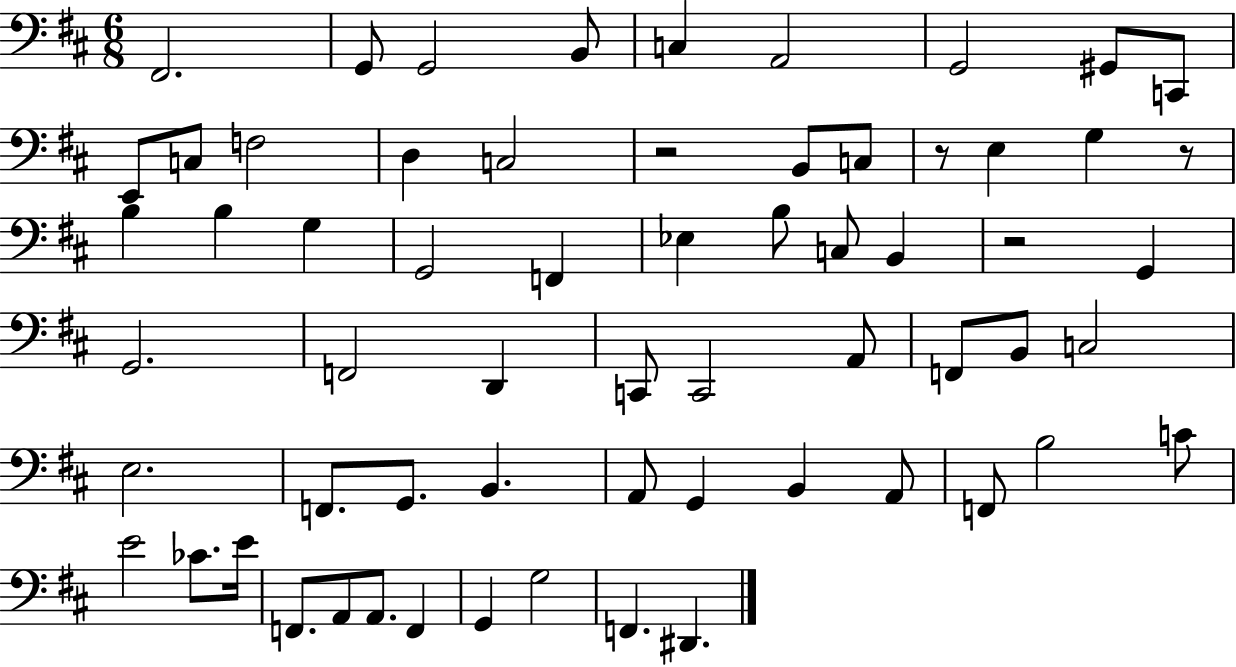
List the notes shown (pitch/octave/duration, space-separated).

F#2/h. G2/e G2/h B2/e C3/q A2/h G2/h G#2/e C2/e E2/e C3/e F3/h D3/q C3/h R/h B2/e C3/e R/e E3/q G3/q R/e B3/q B3/q G3/q G2/h F2/q Eb3/q B3/e C3/e B2/q R/h G2/q G2/h. F2/h D2/q C2/e C2/h A2/e F2/e B2/e C3/h E3/h. F2/e. G2/e. B2/q. A2/e G2/q B2/q A2/e F2/e B3/h C4/e E4/h Cb4/e. E4/s F2/e. A2/e A2/e. F2/q G2/q G3/h F2/q. D#2/q.